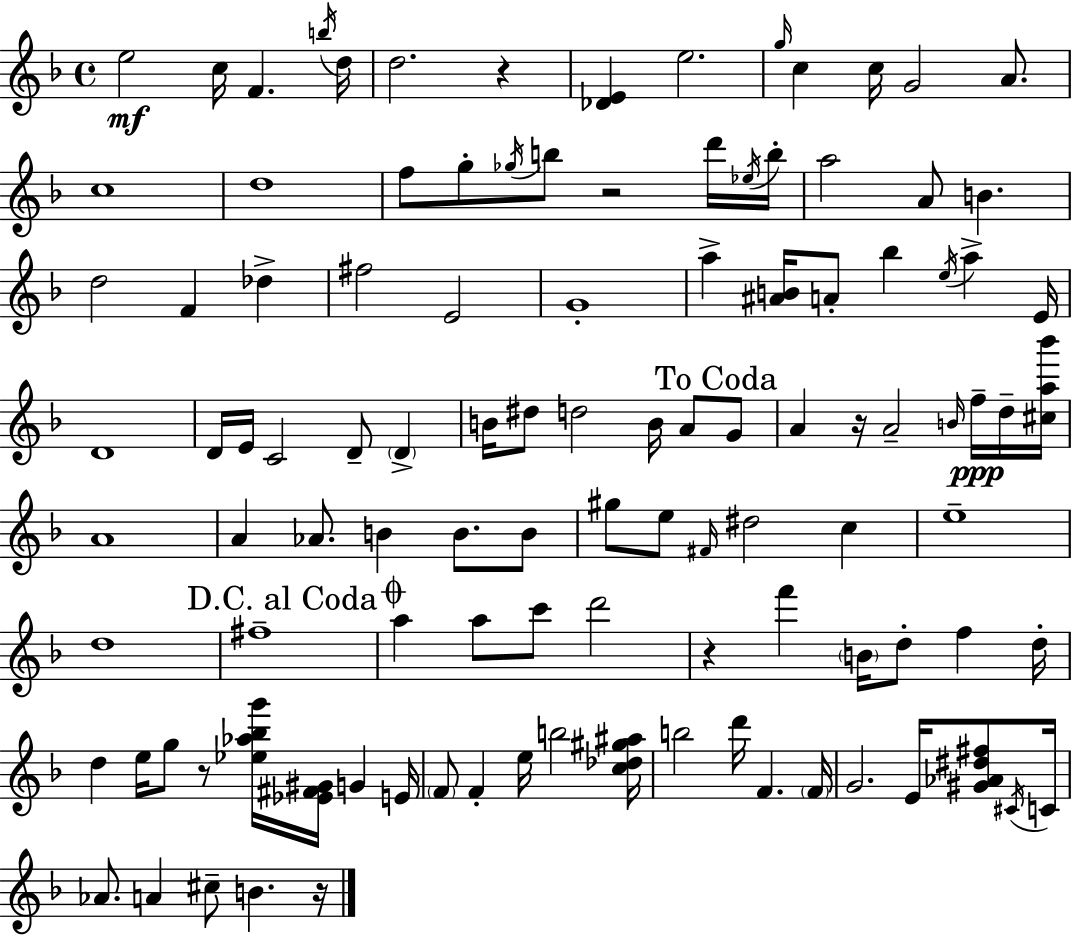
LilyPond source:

{
  \clef treble
  \time 4/4
  \defaultTimeSignature
  \key f \major
  e''2\mf c''16 f'4. \acciaccatura { b''16 } d''16 | d''2. r4 | <des' e'>4 e''2. | \grace { g''16 } c''4 c''16 g'2 a'8. | \break c''1 | d''1 | f''8 g''8-. \acciaccatura { ges''16 } b''8 r2 d'''16 \acciaccatura { ees''16 } b''16-. | a''2 a'8 b'4. | \break d''2 f'4 des''4-> | fis''2 e'2 | g'1-. | a''4-> <ais' b'>16 a'8-. bes''4 \acciaccatura { e''16 } a''4-> e'16 | \break d'1 | d'16 e'16 c'2 d'8-- \parenthesize d'4-> | b'16 dis''8 d''2 b'16 a'8 g'8 | \once \override Score.RehearsalMark.break-visibility = #begin-of-line-invisible \once \override Score.RehearsalMark.self-alignment-X = #RIGHT \mark "To Coda" a'4 r16 a'2-- \grace { b'16 }\ppp f''16-- d''16-- <cis'' a'' bes'''>16 | \break a'1 | a'4 aes'8. b'4 b'8. b'8 | gis''8 e''8 \grace { fis'16 } dis''2 c''4 | e''1-- | \break d''1 | fis''1-- | \once \override Score.RehearsalMark.break-visibility = #begin-of-line-invisible \once \override Score.RehearsalMark.self-alignment-X = #RIGHT \mark "D.C. al Coda" <>^\markup { \musicglyph "scripts.coda" } a''4 a''8 c'''8 d'''2 | r4 f'''4 \parenthesize b'16 d''8-. f''4 d''16-. | \break d''4 e''16 g''8 r8 <ees'' aes'' bes'' g'''>16 <ees' fis' gis'>16 g'4 e'16 | \parenthesize f'8 f'4-. e''16 b''2 <c'' des'' gis'' ais''>16 | b''2 d'''16 f'4. \parenthesize f'16 | g'2. e'16 <gis' aes' dis'' fis''>8 \acciaccatura { cis'16 } c'16 | \break aes'8. a'4 cis''8-- b'4. r16 | \bar "|."
}